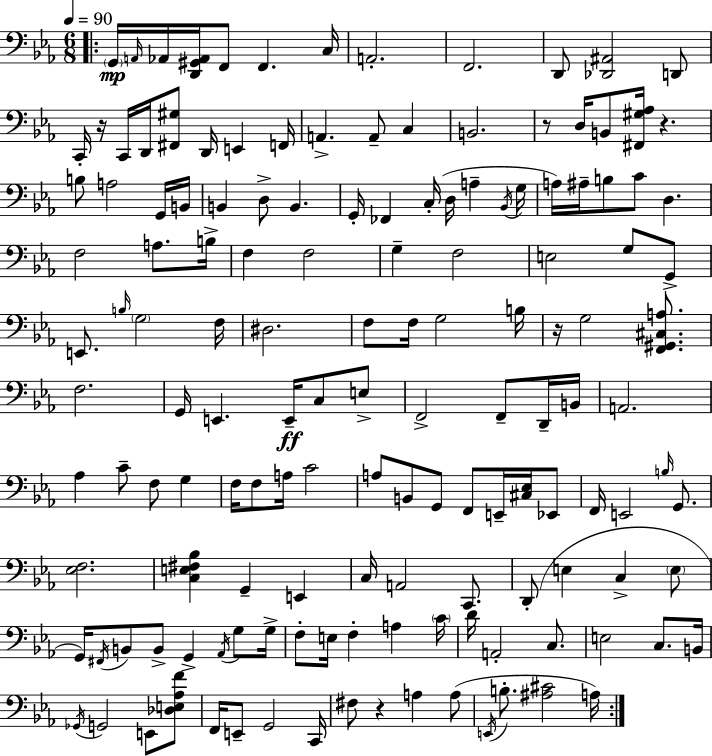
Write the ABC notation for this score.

X:1
T:
M:6/8
L:1/8
Q:1/4=90
K:Eb clef=bass
|: !mp!G,,/2 {=A,,/2} _A,,/2 [D,,^G,,_A,,]/2 F,, F,,3 C,/2 | .=A,,6 | F,,6 | D,, [_D,,^A,,]4 =D,, |
.C,,/2 z/2 C,,/2 D,,/2 [^F,,^G,] D,,/2 =E,,2 =F,,/2 | !accent!=A,,3 !tenuto!=A,, C,2 | =B,,6 | z D,/2 =B,, [^F,,^G,A,]/2 z3 |
=B, =A,4 G,,/2 =B,,/2 | =B,,2 !accent!D, =B,,3 | .G,,/2 _F,,2 (.C,/2 D,/2 !tenuto!=A,2 {/B,,/2} G,/2 | =A,/2) !tenuto!^A,/2 =B, C D,3 |
F,4 =A,3/2 !accent!=B,/2 | F,2 F,4 | !tenuto!G,2 F,4 | =E,4 G, !accent!G,, |
=E,,3/2 {=B,/2} G,4 F,/2 | ^D,6 | F, F,/2 G,4 =B,/2 | z/2 G,4 [F,,^G,,^C,=A,]3/2 |
F,6 | G,,/2 =E,,3 !ff!!tenuto!=E,,/2 C, !accent!=E, | !accent!F,,4 !tenuto!F,, !tenuto!D,,/2 =B,,/2 | =A,,6 |
A,2 !tenuto!C F, G,2 | F,/2 F, =A,/2 C4 | =A, =B,, G,, F,, !tenuto!=E,,/2 [^C,_E,]/2 _E,, | F,,/2 =E,,4 {=B,/2} G,,3/2 |
[E,F,]6 | [C,=E,^F,B,]2 !tenuto!G,,2 =E,,2 | C,/2 =A,,4 C,,3/2 | (.D,, =E,2 !accent!C,2 =E, |
G,,/2) {/^F,,/2} =B,, !accent!=B,, !accent!G,,2 {/A,,/2} G, !accent!G,/2 | .F, =E,/2 .F,2 =A,2 C/2 | D/2 .=A,,4 C,3/2 | =E,4 C,3/2 =B,,/2 |
{/_G,,/2} =G,,4 =E,, [_D,=E,A,F] | F,,/2 !tenuto!=E,, G,,4 C,,/2 | ^F, z2 =A,2 (=A, | {/=E,,/2} .=B,3/2 [^A,^C]4 =A,/2) :|